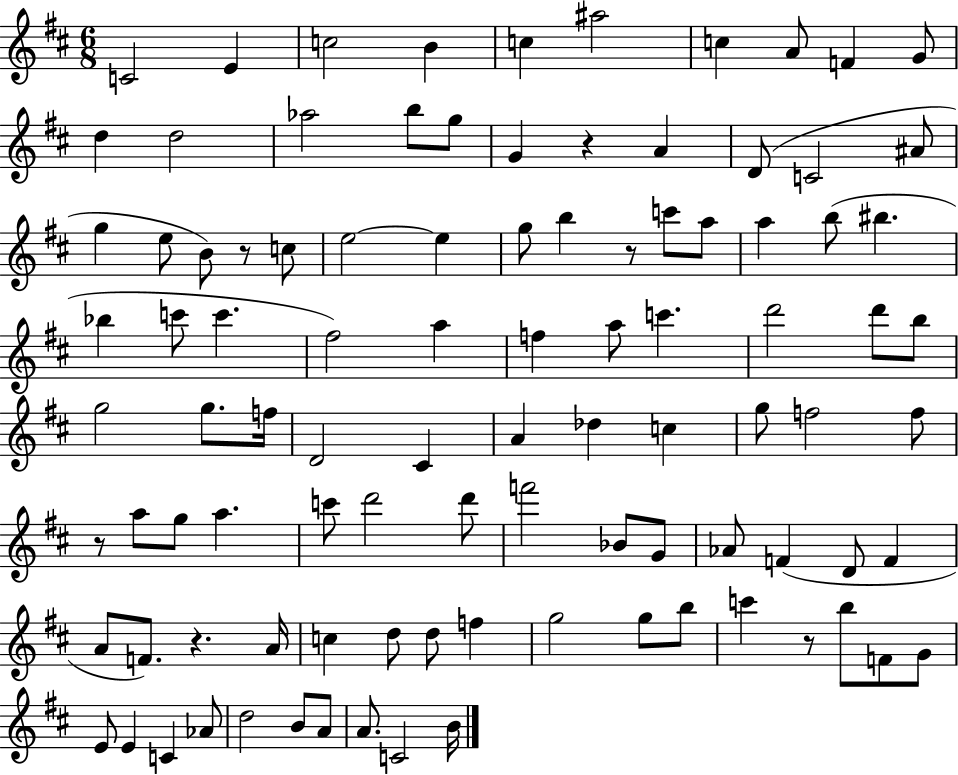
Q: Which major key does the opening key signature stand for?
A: D major